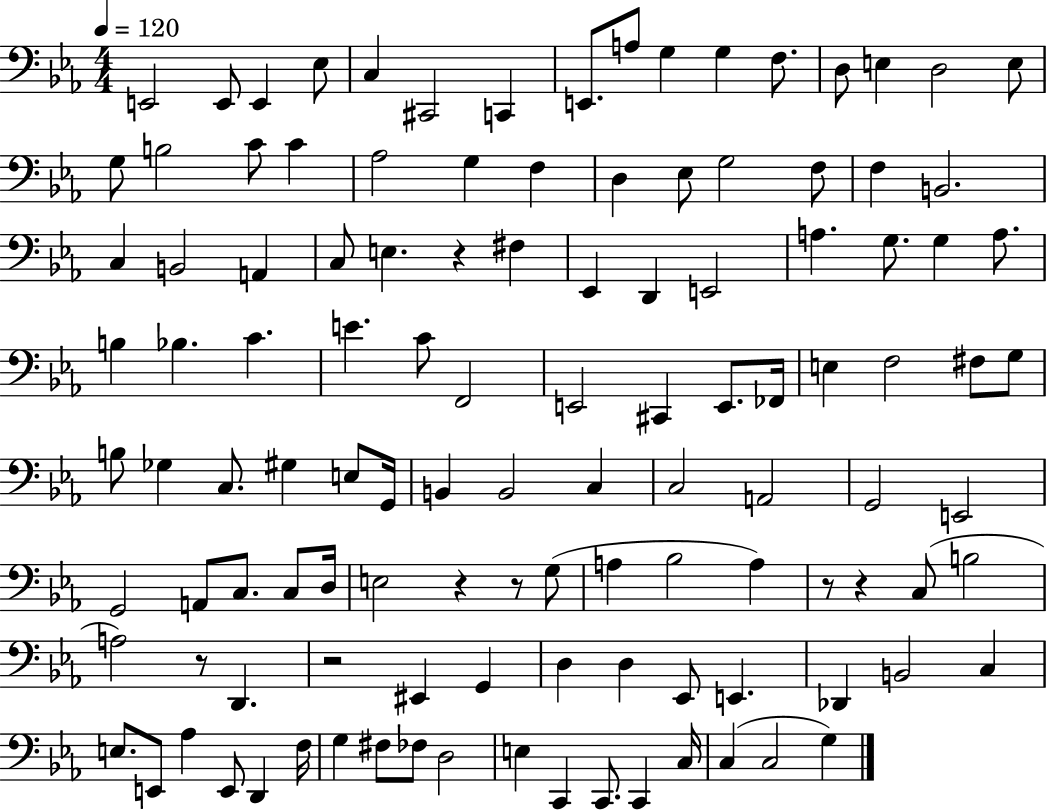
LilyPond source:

{
  \clef bass
  \numericTimeSignature
  \time 4/4
  \key ees \major
  \tempo 4 = 120
  e,2 e,8 e,4 ees8 | c4 cis,2 c,4 | e,8. a8 g4 g4 f8. | d8 e4 d2 e8 | \break g8 b2 c'8 c'4 | aes2 g4 f4 | d4 ees8 g2 f8 | f4 b,2. | \break c4 b,2 a,4 | c8 e4. r4 fis4 | ees,4 d,4 e,2 | a4. g8. g4 a8. | \break b4 bes4. c'4. | e'4. c'8 f,2 | e,2 cis,4 e,8. fes,16 | e4 f2 fis8 g8 | \break b8 ges4 c8. gis4 e8 g,16 | b,4 b,2 c4 | c2 a,2 | g,2 e,2 | \break g,2 a,8 c8. c8 d16 | e2 r4 r8 g8( | a4 bes2 a4) | r8 r4 c8( b2 | \break a2) r8 d,4. | r2 eis,4 g,4 | d4 d4 ees,8 e,4. | des,4 b,2 c4 | \break e8. e,8 aes4 e,8 d,4 f16 | g4 fis8 fes8 d2 | e4 c,4 c,8. c,4 c16 | c4( c2 g4) | \break \bar "|."
}